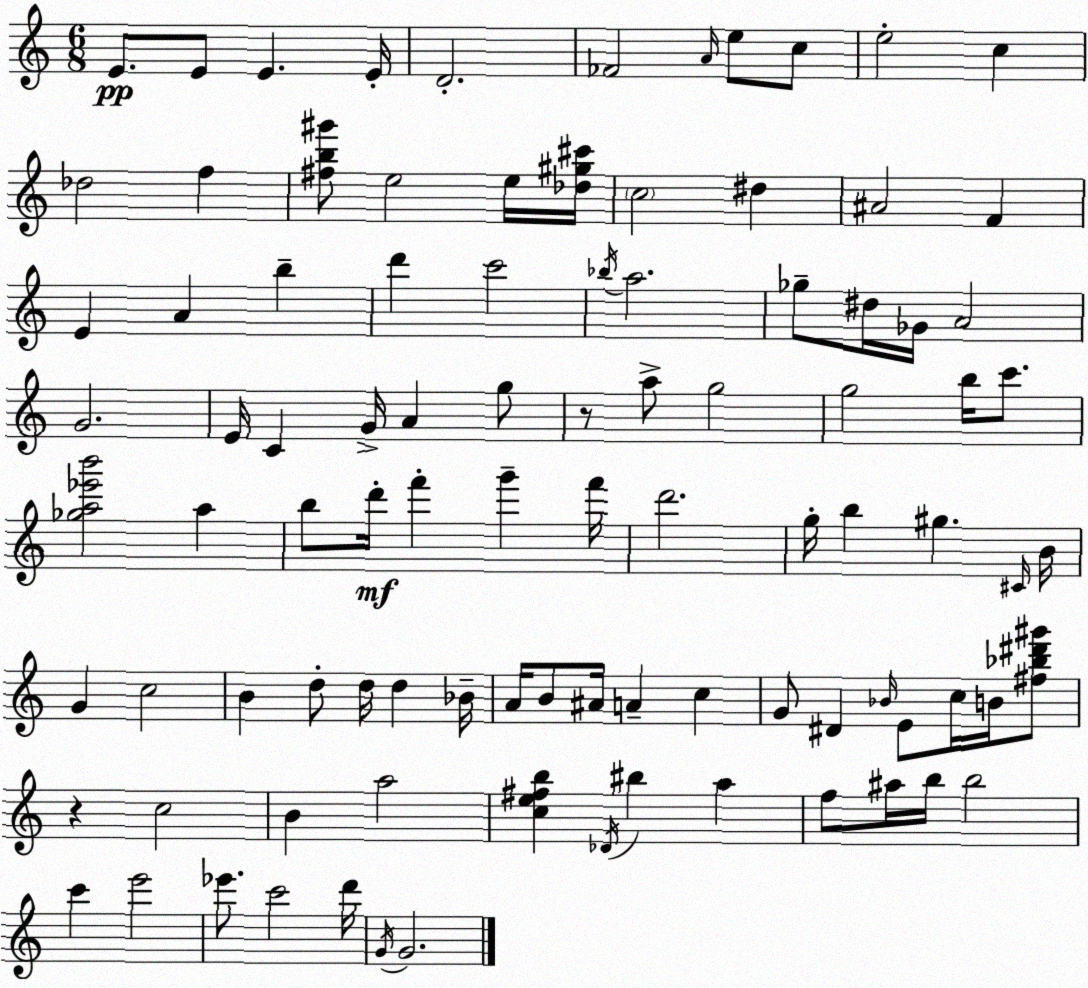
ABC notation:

X:1
T:
M:6/8
L:1/8
K:Am
!pp!E3/2 E E3 .E/2 | .D6 | _F4 {A/2} e c | .e4 c2 |
_d4 f2 | [^fb^g'] e4 e/2 [_d^g^c']/2 | c4 ^d2 | ^A4 F2 |
E2 A2 !tenuto!b2 | d'2 c'4 | {/_b/2} a6 | !tenuto!_g ^d/2 _G/2 A4 |
G6 | E/2 C2 !accent!G/2 A2 g | z !accent!a g4 | g4 b/2 c'3/2 |
[_ga_e'b']4 a2 | b !mf!.d'/2 .f'2 !tenuto!g'2 f'/2 | d'6 | .g/2 b2 ^g3 {^C/2} B/2 |
G2 c4 | B2 .d d/2 d2 !tenuto!_B/2 | A/2 B ^A/2 !tenuto!=A2 c2 | G ^D2 {_B/2} E c/2 =B/2 [^f_b^d'^g'] |
z2 c4 | B2 a4 | [ce^fb]2 {/_D/2} ^b2 a2 | f ^a/2 b/2 b4 |
c'2 e'4 | _e'3/2 c'4 d'/2 | {/G/2} G6 |]